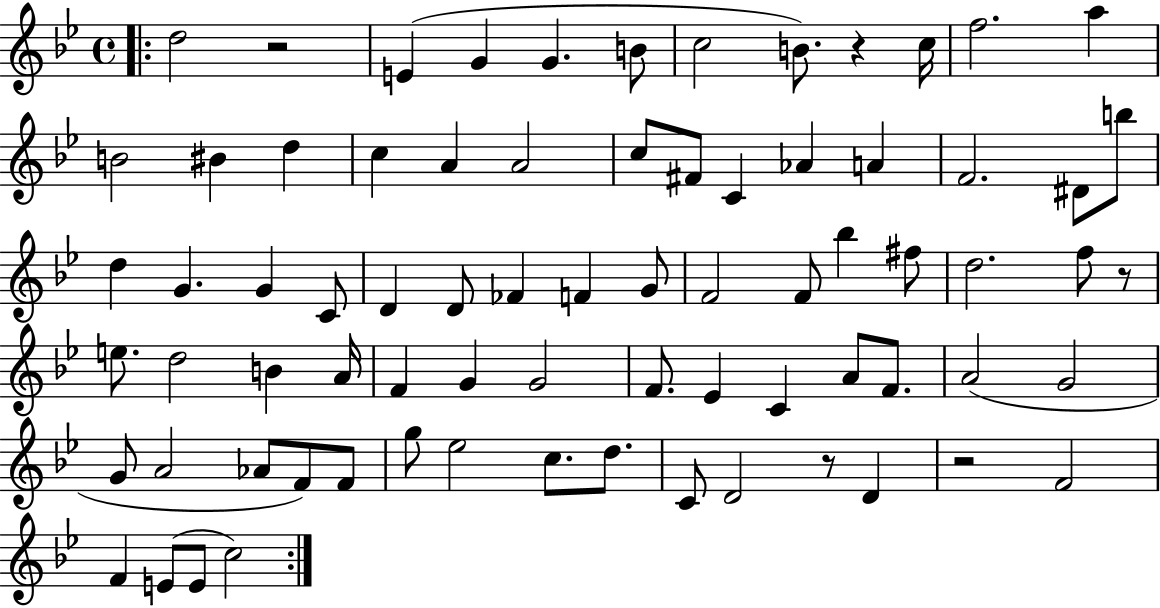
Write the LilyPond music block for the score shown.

{
  \clef treble
  \time 4/4
  \defaultTimeSignature
  \key bes \major
  \repeat volta 2 { \bar ".|:" d''2 r2 | e'4( g'4 g'4. b'8 | c''2 b'8.) r4 c''16 | f''2. a''4 | \break b'2 bis'4 d''4 | c''4 a'4 a'2 | c''8 fis'8 c'4 aes'4 a'4 | f'2. dis'8 b''8 | \break d''4 g'4. g'4 c'8 | d'4 d'8 fes'4 f'4 g'8 | f'2 f'8 bes''4 fis''8 | d''2. f''8 r8 | \break e''8. d''2 b'4 a'16 | f'4 g'4 g'2 | f'8. ees'4 c'4 a'8 f'8. | a'2( g'2 | \break g'8 a'2 aes'8 f'8) f'8 | g''8 ees''2 c''8. d''8. | c'8 d'2 r8 d'4 | r2 f'2 | \break f'4 e'8( e'8 c''2) | }
}